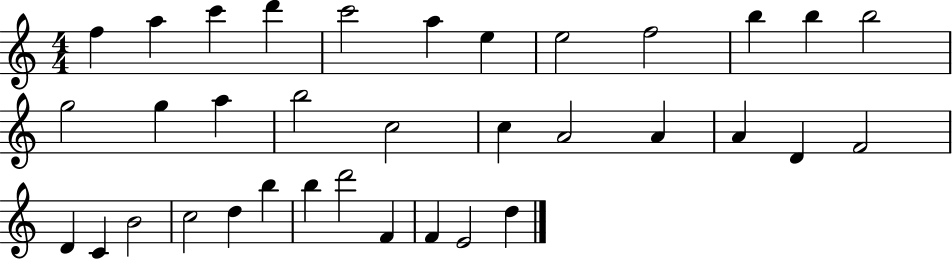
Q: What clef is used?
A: treble